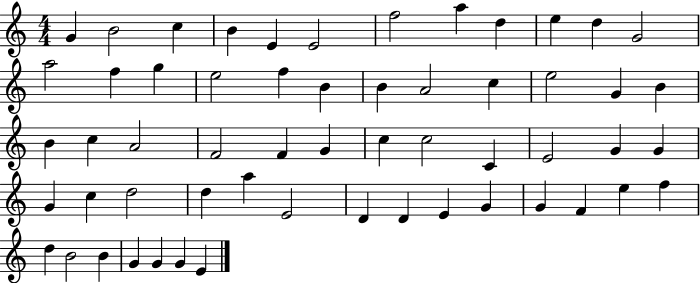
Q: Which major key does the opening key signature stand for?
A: C major